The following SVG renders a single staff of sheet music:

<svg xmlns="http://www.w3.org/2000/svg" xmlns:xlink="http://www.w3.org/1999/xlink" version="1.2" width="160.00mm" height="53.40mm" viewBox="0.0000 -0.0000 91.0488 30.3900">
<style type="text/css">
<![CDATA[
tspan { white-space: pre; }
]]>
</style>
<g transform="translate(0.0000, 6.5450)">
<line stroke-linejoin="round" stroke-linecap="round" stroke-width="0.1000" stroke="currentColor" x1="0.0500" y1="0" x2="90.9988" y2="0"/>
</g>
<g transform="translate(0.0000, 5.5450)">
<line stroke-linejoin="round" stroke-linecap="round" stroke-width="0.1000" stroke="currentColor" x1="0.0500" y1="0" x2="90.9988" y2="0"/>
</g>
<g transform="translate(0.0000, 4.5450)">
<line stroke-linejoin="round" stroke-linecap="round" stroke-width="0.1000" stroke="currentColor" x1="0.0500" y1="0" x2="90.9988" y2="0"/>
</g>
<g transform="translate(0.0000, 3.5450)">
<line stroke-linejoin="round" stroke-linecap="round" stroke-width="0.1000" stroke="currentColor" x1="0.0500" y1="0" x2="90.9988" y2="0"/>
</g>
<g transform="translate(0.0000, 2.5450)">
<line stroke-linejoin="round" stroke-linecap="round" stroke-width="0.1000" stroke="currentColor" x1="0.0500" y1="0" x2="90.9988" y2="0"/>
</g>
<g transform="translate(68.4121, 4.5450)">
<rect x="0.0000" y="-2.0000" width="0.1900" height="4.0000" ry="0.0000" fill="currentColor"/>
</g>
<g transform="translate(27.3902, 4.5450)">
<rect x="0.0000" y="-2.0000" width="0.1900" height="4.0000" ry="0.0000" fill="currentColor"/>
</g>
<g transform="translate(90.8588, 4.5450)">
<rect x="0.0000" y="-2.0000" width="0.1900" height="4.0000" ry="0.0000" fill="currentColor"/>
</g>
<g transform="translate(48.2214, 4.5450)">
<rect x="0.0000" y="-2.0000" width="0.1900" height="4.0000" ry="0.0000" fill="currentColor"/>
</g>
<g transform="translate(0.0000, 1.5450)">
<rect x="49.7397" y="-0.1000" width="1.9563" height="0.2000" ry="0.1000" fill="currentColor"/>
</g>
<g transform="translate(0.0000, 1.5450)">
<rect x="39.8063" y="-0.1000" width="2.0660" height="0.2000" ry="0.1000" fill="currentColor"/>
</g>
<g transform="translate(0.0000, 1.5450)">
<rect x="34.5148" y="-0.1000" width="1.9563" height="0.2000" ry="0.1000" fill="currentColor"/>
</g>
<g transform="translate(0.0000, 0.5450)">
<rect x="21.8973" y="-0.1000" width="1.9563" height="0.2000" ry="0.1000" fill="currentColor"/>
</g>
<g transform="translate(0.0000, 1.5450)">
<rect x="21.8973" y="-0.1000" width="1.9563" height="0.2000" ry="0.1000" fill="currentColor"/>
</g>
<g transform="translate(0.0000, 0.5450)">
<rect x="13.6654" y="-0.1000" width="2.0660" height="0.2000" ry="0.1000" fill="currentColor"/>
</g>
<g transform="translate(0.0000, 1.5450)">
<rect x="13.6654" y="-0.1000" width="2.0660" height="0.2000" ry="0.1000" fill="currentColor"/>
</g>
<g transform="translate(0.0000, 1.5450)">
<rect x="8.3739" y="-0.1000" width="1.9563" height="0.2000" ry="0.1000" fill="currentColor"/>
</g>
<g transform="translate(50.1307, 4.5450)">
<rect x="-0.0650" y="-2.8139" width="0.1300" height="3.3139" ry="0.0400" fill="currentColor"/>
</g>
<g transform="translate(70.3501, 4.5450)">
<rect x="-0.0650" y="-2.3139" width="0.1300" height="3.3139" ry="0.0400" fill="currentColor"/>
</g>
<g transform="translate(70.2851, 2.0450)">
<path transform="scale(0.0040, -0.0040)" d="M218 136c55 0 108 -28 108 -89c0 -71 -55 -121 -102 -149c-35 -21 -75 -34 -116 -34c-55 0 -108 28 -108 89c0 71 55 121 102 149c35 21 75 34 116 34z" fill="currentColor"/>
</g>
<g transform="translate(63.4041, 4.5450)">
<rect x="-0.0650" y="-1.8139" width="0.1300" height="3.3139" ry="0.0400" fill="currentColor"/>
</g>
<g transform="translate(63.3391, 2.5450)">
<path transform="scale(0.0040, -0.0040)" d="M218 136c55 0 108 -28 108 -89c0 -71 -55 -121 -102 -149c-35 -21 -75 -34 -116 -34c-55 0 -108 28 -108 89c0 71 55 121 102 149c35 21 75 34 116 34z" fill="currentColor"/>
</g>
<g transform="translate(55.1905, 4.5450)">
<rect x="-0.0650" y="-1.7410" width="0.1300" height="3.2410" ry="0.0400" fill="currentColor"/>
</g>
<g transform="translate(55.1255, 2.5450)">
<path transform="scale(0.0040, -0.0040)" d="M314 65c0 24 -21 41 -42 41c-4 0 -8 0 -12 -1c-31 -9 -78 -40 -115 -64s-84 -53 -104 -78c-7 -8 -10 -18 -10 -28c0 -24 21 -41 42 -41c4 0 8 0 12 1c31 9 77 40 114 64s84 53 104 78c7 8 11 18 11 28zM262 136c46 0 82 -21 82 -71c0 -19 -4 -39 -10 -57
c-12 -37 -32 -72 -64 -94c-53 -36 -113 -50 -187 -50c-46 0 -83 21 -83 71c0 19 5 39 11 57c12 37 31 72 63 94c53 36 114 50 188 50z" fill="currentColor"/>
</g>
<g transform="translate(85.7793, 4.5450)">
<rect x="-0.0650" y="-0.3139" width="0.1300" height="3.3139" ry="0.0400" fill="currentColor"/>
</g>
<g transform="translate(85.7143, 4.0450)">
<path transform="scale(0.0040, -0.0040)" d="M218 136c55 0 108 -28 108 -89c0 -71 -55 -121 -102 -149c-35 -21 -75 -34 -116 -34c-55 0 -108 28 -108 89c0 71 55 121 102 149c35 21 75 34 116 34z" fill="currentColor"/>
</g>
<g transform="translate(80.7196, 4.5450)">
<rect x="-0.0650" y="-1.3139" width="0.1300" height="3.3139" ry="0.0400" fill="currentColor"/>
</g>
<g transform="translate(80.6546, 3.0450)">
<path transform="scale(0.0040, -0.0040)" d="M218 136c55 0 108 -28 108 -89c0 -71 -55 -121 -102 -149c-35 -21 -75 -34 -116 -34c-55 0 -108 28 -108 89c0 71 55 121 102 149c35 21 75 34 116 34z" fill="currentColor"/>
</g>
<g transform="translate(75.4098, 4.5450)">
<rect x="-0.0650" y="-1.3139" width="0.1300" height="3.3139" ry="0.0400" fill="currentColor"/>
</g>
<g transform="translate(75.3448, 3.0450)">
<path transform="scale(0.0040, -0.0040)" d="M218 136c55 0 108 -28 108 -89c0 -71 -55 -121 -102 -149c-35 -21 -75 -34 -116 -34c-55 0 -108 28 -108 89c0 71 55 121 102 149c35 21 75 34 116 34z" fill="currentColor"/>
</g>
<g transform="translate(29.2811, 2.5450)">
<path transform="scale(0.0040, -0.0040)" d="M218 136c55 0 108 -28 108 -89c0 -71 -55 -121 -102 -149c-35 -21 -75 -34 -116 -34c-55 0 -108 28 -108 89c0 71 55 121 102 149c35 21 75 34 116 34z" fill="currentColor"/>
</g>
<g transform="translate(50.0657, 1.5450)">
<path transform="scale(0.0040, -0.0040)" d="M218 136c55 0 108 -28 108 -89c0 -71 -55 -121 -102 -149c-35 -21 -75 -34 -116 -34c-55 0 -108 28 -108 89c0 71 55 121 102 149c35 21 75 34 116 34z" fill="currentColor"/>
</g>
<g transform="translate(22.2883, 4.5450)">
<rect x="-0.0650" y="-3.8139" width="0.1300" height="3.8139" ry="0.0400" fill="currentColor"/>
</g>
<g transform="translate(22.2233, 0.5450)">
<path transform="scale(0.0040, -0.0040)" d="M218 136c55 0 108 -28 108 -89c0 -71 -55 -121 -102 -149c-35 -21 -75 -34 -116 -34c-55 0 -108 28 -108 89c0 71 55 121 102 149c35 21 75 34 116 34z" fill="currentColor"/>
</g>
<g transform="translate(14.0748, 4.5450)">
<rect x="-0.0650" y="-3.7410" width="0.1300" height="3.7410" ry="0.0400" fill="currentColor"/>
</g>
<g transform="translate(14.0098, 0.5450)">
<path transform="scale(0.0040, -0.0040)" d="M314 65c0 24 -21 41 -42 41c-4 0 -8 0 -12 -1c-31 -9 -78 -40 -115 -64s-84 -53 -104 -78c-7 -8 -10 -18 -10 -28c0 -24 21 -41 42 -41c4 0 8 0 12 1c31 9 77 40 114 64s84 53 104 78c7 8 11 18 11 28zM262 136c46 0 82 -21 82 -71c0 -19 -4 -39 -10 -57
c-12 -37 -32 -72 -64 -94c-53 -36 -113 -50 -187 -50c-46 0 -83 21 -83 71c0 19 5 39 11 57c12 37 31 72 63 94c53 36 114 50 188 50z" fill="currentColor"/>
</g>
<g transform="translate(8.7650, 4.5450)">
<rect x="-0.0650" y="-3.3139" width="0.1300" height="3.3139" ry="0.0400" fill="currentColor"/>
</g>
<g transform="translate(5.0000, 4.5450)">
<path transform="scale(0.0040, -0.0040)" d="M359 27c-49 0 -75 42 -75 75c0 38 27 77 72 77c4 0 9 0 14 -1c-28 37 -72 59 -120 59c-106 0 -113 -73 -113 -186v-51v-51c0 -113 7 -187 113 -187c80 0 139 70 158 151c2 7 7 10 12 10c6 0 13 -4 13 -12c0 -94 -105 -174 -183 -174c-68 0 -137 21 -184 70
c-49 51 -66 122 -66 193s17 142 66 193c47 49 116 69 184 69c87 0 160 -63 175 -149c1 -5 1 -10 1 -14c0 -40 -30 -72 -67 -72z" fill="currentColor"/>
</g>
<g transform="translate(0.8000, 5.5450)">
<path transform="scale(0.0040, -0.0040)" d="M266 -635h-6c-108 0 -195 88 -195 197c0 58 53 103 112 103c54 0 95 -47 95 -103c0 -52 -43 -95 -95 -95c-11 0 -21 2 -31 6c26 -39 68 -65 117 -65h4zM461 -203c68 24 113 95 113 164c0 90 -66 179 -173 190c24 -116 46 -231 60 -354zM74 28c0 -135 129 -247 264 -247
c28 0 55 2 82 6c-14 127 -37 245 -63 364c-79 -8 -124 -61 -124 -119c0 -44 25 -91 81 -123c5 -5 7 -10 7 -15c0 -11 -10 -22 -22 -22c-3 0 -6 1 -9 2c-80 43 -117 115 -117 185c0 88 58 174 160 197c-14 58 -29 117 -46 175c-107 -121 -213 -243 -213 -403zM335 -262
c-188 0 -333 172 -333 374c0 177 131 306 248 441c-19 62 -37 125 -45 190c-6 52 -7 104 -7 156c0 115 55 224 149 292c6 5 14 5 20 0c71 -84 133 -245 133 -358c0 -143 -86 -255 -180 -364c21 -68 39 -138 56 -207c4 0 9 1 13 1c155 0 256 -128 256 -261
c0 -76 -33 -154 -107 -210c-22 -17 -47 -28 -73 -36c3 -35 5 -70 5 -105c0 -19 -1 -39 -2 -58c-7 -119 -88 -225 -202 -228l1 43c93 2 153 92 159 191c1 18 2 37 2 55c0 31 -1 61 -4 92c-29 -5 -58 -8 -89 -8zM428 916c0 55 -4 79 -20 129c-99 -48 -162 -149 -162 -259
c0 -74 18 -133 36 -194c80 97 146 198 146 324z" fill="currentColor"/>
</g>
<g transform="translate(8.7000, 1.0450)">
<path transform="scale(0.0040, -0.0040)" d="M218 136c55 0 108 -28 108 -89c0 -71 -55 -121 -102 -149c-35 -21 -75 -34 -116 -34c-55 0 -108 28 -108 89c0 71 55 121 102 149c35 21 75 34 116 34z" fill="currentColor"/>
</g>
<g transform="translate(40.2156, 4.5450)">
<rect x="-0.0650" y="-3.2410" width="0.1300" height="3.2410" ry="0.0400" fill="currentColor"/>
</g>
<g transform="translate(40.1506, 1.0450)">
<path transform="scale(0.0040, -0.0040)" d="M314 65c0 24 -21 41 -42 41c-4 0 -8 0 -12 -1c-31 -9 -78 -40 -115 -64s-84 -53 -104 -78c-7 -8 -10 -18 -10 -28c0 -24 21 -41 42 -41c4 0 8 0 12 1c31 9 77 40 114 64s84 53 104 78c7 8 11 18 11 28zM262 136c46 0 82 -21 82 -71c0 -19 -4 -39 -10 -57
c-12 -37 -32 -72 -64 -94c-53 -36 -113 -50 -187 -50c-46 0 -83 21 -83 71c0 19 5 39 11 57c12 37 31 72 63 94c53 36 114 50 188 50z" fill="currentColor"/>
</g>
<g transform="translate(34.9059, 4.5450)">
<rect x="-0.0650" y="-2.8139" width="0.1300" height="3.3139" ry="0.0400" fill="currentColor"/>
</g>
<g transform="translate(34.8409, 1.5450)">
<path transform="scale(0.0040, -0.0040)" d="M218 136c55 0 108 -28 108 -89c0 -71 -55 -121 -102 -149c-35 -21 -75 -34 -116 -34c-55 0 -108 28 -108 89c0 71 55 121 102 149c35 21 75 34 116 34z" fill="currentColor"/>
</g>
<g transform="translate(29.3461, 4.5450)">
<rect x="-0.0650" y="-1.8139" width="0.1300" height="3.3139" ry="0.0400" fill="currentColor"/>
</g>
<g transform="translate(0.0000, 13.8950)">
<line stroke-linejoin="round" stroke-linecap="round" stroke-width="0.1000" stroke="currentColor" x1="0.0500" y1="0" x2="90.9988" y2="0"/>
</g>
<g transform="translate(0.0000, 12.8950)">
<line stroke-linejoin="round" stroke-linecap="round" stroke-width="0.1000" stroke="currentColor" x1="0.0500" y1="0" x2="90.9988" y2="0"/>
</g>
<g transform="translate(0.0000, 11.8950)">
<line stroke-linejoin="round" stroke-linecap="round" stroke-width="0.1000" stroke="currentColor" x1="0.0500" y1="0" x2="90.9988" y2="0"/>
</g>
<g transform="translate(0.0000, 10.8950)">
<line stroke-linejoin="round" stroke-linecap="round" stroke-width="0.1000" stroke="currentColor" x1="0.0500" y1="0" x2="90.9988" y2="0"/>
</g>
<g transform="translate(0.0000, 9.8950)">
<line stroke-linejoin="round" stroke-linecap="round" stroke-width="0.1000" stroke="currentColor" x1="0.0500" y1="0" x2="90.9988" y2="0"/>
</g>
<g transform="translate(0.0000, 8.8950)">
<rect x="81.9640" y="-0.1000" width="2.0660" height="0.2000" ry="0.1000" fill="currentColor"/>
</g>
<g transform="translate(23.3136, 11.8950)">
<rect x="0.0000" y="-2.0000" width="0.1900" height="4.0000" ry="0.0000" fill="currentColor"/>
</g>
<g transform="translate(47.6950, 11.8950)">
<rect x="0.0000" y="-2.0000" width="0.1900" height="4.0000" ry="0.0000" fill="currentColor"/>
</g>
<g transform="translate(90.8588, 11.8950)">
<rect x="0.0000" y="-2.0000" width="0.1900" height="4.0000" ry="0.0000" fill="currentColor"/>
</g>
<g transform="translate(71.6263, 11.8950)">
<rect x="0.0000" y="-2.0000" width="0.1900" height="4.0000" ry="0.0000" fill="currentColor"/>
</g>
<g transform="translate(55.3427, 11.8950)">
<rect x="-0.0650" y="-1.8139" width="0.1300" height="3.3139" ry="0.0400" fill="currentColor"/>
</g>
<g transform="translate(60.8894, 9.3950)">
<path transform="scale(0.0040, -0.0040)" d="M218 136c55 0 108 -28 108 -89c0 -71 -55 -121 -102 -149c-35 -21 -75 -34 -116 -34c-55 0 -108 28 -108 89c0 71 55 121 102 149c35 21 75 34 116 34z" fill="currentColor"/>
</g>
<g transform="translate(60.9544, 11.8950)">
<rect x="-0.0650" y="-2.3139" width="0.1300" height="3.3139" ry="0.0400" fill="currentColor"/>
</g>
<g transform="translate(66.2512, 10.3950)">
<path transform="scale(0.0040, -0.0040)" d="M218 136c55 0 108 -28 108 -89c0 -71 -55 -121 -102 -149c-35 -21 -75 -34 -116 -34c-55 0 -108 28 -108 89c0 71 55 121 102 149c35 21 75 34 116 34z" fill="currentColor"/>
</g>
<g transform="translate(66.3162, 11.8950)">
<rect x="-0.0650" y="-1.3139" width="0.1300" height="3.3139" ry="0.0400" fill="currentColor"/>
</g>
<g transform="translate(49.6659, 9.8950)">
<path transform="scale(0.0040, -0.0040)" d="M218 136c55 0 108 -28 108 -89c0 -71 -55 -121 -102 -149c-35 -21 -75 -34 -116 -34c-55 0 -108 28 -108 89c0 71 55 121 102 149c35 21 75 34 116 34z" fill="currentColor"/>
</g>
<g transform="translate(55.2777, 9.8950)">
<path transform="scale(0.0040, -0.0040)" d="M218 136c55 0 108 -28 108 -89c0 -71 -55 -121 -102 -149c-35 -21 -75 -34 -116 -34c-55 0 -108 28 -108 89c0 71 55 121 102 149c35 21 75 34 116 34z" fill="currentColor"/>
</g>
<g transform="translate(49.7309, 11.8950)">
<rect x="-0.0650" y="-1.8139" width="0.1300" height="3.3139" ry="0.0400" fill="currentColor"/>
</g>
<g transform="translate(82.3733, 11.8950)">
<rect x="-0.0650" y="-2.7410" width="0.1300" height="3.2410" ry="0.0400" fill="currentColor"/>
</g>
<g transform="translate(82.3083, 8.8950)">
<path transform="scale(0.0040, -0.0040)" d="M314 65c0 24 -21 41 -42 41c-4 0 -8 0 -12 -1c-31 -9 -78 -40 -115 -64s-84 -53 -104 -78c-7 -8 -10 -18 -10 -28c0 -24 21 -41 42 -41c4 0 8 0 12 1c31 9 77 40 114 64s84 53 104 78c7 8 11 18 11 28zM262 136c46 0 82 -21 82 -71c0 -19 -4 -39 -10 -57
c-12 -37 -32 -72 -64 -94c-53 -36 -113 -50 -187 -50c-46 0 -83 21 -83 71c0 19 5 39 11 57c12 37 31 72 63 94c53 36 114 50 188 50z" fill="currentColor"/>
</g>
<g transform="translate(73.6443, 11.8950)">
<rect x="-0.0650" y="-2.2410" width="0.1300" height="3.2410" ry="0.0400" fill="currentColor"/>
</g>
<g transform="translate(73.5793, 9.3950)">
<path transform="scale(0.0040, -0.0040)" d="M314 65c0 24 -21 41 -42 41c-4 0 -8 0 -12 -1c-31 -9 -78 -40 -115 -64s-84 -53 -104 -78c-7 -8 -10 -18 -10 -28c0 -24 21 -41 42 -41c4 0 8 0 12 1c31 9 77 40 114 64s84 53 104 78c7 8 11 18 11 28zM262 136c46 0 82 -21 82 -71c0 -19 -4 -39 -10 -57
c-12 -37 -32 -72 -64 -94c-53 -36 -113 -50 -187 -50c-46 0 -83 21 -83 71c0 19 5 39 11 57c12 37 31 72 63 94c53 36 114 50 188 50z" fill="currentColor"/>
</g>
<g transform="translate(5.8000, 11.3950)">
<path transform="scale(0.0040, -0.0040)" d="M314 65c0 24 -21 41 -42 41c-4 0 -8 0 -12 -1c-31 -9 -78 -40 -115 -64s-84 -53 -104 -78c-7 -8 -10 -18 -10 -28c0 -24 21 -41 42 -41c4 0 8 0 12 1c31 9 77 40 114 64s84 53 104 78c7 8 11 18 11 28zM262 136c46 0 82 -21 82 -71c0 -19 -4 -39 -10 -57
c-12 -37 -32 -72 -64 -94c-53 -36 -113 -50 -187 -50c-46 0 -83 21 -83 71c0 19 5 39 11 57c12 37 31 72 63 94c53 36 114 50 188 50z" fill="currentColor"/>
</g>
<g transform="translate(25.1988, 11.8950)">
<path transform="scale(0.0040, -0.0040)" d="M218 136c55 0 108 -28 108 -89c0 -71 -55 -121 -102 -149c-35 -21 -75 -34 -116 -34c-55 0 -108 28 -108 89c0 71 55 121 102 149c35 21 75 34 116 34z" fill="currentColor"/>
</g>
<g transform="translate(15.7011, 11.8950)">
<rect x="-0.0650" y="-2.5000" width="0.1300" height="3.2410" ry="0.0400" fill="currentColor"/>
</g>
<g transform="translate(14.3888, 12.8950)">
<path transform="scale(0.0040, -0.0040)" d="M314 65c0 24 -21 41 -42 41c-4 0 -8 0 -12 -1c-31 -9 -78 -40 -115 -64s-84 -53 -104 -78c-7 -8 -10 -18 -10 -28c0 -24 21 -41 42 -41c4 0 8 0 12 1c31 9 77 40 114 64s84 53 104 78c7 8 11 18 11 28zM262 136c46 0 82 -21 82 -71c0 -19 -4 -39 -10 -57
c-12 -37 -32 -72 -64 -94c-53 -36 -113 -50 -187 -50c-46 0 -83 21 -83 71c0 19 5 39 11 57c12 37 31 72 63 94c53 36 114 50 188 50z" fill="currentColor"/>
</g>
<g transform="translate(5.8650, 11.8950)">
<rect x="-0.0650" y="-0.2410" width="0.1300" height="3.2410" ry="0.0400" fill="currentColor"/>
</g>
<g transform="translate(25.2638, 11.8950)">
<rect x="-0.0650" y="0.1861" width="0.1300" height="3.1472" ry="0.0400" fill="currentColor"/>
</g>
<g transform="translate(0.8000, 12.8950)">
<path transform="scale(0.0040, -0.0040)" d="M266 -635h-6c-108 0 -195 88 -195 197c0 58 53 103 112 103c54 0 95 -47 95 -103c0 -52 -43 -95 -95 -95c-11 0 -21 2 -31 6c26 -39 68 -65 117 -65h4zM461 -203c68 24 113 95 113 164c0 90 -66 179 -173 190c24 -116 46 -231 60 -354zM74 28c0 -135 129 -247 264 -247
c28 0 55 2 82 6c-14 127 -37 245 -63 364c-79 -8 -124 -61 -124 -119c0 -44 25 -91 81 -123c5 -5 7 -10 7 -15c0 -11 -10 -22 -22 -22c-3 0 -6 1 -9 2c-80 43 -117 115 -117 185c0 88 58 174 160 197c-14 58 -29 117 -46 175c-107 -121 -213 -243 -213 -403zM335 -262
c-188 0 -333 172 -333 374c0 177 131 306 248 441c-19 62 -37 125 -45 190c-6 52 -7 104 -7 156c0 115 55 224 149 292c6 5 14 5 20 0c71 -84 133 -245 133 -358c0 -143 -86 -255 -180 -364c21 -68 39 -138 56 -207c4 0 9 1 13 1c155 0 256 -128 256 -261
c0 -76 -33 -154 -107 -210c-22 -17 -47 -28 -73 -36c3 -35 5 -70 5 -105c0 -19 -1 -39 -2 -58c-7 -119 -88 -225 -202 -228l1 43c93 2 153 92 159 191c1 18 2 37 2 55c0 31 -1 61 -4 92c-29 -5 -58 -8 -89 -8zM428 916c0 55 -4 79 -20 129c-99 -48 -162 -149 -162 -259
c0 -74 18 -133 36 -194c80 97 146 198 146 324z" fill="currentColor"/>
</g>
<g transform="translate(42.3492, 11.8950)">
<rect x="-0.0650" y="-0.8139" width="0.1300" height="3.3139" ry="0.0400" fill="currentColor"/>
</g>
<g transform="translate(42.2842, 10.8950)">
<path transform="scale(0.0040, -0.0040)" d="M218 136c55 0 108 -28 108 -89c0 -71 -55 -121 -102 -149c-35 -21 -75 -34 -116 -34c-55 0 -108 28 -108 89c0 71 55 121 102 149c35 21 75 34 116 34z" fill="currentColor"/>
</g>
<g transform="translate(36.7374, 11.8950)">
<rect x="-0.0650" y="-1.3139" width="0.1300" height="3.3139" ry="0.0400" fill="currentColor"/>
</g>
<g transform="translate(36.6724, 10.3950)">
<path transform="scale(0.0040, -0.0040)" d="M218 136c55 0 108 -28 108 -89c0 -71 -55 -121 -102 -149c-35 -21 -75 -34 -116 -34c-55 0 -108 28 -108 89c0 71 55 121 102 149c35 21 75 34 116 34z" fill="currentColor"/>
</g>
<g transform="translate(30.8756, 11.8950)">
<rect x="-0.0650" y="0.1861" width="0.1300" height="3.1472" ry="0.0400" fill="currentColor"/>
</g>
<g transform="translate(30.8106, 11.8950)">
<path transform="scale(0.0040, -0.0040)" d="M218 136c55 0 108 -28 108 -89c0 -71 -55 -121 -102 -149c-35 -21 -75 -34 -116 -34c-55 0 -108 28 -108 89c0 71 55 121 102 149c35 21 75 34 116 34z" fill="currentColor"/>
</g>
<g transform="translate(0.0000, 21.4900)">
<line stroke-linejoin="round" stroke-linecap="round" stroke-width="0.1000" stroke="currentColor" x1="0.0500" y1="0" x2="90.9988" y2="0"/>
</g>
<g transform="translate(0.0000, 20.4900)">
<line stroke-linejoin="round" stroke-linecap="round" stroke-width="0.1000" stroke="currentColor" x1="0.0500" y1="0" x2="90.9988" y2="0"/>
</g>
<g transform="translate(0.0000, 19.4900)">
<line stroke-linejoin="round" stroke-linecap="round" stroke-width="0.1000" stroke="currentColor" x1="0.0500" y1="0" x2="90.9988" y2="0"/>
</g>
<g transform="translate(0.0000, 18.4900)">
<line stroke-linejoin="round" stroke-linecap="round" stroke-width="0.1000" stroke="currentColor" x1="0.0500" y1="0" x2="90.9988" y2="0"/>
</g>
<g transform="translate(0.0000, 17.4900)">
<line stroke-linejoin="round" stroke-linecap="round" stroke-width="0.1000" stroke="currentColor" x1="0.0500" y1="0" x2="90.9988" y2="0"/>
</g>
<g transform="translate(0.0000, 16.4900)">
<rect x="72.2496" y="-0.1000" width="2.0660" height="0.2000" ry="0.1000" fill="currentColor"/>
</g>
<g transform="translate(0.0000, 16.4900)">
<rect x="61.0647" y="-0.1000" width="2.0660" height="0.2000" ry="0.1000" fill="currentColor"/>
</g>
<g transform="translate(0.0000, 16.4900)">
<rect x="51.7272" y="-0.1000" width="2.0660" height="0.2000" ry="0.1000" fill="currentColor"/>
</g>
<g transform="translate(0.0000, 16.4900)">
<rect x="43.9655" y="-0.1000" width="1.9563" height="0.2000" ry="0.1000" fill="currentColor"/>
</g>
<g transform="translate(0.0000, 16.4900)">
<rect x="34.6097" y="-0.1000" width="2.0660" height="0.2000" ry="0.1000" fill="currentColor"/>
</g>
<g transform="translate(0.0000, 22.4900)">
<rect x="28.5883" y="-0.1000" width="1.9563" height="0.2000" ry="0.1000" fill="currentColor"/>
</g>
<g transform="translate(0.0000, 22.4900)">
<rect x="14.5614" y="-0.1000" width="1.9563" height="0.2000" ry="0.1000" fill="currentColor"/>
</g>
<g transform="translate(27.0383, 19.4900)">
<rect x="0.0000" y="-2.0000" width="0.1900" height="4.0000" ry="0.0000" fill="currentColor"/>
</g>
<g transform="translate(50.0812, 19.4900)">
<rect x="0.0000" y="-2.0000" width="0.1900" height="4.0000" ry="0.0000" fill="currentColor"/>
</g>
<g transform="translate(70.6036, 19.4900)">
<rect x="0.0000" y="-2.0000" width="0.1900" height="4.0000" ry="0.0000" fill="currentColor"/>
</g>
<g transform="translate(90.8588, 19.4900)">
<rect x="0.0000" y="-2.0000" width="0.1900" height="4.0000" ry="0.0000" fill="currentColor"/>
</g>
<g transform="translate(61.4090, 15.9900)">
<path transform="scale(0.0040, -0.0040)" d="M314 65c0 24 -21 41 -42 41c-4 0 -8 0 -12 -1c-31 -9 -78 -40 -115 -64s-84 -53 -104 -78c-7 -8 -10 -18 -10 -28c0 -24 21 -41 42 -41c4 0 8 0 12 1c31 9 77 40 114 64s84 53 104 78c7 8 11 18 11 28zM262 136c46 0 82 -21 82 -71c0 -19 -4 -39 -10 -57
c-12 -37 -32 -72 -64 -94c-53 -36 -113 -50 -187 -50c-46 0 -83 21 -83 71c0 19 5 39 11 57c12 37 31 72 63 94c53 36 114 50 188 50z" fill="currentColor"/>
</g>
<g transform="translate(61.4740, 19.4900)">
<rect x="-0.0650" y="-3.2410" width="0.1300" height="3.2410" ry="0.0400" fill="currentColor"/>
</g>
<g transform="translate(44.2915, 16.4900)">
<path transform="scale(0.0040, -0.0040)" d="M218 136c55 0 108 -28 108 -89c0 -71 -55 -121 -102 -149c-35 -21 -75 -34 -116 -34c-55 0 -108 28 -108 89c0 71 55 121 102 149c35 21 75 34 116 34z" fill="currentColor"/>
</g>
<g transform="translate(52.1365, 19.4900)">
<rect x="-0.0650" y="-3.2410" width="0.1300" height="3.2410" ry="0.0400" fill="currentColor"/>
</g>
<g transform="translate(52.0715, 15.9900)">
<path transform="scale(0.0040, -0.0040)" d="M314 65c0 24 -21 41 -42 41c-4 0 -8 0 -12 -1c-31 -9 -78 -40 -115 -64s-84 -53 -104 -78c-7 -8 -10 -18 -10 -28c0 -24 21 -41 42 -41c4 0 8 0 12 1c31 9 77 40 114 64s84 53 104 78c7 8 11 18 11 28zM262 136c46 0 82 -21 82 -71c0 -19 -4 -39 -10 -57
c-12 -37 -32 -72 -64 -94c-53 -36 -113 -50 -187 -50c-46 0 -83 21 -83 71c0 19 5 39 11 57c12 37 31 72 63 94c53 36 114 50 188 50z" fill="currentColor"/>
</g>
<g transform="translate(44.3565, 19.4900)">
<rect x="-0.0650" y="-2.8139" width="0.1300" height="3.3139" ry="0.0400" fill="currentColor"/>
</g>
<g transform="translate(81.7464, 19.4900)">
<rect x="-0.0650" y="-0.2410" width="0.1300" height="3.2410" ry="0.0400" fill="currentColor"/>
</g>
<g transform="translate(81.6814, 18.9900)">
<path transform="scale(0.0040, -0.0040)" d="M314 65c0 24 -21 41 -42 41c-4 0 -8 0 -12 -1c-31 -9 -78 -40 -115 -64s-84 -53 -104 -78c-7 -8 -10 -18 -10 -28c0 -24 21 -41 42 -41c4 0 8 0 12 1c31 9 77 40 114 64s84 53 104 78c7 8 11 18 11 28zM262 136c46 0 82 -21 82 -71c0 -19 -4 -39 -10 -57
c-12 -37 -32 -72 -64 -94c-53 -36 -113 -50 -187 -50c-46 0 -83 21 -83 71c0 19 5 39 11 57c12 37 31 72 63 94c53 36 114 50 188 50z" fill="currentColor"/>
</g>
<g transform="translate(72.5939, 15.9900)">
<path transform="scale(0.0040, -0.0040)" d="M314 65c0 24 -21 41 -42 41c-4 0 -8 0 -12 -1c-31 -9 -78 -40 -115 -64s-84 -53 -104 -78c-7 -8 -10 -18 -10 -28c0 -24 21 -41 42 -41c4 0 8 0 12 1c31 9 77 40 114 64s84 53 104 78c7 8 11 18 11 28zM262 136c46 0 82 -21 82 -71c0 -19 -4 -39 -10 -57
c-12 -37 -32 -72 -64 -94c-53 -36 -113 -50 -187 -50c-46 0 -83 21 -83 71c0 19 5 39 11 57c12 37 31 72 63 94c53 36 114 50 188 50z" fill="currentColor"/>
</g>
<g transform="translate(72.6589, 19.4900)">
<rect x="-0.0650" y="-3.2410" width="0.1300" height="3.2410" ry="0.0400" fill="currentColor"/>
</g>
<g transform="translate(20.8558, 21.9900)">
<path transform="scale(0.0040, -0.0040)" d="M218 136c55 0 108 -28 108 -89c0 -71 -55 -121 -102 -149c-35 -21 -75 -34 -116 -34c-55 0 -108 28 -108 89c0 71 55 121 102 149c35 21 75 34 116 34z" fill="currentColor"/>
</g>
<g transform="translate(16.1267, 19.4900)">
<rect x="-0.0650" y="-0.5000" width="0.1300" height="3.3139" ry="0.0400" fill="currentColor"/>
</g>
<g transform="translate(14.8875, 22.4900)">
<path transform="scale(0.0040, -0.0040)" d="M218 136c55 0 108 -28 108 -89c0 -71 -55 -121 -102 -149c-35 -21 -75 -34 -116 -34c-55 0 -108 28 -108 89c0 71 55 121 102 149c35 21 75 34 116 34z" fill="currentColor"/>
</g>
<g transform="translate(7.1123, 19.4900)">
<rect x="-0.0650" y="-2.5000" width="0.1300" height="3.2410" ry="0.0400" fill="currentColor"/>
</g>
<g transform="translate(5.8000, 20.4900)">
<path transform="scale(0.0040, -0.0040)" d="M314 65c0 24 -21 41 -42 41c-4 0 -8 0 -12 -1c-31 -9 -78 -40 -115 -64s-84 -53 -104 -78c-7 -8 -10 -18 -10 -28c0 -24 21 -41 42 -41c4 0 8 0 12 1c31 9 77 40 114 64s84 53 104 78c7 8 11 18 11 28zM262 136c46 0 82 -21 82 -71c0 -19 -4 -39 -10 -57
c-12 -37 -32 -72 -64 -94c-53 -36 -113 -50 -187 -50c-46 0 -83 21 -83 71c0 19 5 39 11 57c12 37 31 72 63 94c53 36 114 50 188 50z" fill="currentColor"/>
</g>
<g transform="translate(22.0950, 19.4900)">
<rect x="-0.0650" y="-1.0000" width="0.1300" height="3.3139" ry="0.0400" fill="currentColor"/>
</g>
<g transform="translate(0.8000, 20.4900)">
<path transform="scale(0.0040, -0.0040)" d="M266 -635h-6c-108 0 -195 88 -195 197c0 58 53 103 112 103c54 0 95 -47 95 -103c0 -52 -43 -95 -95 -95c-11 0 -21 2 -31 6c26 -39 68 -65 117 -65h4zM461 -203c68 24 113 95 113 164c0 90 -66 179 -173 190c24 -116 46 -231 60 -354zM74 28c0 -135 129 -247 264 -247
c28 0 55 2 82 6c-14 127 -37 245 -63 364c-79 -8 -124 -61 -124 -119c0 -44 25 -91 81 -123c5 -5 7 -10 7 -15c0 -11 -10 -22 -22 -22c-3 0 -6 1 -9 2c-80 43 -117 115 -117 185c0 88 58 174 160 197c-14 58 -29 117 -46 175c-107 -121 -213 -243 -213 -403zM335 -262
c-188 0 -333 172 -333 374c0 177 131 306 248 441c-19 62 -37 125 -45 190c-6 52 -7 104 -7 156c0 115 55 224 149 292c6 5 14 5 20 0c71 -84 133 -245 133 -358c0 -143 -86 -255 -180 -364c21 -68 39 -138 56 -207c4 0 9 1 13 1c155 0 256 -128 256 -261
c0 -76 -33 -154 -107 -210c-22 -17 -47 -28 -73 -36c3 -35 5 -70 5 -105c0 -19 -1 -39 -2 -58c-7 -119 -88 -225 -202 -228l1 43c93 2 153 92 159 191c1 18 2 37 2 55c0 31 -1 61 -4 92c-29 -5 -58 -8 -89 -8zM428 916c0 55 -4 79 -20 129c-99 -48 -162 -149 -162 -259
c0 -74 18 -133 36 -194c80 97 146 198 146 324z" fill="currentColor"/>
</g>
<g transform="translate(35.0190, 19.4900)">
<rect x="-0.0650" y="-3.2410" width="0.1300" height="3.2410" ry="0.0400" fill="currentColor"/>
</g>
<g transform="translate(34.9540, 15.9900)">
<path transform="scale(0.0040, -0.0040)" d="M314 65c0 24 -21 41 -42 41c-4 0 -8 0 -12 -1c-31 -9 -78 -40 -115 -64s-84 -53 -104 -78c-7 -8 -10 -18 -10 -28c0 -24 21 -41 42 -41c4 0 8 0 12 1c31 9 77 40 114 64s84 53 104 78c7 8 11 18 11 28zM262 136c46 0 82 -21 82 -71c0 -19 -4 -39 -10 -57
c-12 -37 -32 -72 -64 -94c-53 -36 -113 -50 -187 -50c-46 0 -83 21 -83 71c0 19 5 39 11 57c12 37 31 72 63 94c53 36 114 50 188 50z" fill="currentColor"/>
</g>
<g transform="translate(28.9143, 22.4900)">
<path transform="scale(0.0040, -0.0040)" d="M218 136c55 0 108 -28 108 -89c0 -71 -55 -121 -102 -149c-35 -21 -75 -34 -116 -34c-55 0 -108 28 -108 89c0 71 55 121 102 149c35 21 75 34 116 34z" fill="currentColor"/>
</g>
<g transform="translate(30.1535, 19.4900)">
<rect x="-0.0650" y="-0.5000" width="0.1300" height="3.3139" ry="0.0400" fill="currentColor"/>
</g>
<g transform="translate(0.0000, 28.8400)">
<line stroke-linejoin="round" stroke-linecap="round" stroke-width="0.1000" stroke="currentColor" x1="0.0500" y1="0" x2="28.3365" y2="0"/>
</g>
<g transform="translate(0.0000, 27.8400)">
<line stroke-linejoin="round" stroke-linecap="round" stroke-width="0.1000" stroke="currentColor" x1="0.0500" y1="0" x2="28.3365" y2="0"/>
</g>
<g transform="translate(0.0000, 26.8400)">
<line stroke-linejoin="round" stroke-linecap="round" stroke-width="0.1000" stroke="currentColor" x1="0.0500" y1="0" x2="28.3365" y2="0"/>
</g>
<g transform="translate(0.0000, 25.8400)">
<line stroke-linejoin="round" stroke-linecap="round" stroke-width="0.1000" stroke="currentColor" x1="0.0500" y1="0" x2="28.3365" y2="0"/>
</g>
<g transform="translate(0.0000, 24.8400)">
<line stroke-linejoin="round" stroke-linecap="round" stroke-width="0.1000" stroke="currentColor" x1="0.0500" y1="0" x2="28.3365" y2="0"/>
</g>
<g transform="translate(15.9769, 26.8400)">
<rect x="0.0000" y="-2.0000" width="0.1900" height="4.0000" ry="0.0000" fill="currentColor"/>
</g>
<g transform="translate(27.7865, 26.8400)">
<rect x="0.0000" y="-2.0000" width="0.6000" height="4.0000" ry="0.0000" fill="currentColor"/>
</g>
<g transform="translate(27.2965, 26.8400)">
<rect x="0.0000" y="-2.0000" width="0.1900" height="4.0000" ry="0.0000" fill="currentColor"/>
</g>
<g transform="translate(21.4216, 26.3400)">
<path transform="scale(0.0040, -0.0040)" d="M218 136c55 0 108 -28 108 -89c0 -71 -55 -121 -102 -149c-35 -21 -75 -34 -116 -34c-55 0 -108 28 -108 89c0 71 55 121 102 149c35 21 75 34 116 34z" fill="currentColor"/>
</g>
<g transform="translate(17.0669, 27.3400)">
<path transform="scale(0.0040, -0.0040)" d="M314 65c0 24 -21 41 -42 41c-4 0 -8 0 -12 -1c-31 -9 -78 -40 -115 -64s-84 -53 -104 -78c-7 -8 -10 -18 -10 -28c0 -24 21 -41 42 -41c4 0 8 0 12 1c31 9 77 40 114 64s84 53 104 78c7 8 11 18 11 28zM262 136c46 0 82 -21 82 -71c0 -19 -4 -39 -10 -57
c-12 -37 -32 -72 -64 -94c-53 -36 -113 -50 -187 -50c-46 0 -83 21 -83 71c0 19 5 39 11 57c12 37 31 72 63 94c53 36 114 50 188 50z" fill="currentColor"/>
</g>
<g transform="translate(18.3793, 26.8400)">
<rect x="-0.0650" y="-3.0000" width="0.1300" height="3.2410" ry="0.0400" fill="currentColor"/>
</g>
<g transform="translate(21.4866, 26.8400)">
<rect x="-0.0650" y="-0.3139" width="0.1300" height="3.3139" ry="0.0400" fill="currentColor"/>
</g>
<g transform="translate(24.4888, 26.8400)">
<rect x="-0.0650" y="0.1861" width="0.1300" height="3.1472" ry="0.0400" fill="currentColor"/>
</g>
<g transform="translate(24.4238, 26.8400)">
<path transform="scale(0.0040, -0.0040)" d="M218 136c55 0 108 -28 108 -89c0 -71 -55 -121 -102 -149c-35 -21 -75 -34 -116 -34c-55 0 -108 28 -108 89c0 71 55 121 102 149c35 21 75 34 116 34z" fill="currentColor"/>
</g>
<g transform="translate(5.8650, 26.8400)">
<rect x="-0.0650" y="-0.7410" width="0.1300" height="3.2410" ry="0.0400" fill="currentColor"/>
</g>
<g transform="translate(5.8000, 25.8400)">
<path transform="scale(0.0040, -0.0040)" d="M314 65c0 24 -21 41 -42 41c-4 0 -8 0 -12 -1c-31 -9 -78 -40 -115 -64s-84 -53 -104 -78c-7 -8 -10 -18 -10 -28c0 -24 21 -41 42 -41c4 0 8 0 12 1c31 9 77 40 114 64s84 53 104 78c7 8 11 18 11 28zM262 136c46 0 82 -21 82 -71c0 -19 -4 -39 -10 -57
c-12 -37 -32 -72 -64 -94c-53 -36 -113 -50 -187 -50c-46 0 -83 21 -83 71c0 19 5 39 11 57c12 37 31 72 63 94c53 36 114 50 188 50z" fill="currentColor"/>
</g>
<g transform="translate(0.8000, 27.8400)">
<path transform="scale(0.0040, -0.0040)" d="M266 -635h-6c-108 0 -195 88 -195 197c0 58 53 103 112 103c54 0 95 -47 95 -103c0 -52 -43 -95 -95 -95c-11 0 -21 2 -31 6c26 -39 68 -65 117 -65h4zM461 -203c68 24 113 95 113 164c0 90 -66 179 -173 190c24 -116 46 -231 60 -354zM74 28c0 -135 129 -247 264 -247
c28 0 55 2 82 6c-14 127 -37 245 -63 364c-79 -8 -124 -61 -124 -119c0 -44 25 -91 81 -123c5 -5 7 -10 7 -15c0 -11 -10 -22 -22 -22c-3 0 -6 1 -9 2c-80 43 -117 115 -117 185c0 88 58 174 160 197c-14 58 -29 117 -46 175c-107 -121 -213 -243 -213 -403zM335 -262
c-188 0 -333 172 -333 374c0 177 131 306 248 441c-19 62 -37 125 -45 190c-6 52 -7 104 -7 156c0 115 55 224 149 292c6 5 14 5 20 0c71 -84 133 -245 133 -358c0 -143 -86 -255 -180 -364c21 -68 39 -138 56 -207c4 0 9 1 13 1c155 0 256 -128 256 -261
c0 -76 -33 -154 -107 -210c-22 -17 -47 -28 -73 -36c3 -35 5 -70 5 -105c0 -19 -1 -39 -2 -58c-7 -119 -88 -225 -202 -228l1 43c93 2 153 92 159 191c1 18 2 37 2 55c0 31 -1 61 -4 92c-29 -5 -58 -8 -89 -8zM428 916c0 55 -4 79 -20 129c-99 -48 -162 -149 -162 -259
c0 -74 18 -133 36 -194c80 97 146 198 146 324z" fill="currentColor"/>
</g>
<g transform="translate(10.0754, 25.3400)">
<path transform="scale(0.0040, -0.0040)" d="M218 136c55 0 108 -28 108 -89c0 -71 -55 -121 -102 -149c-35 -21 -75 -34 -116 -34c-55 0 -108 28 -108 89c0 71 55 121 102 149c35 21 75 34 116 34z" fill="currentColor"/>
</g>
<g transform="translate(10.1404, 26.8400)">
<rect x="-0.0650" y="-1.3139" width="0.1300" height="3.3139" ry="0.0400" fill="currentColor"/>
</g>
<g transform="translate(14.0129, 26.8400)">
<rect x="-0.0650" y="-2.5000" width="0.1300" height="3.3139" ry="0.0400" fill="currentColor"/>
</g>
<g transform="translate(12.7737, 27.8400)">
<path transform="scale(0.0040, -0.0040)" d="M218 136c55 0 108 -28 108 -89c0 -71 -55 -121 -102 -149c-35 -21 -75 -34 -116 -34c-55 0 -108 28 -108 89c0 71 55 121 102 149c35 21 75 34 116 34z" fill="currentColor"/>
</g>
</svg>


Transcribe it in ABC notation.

X:1
T:
M:C
L:1/8
K:C
b2 c'4 c'2 | f2 a2 b4 | a2 f4 f2 | g2 e2 e2 c2 |
c4 G4 | B2 B2 e2 d2 | f2 f2 g2 e2 | g4 a4 |
G4 C2 D2 | C2 b4 a2 | b4 b4 | b4 c4 |
d4 e2 G2 | A4 c2 B2 |]